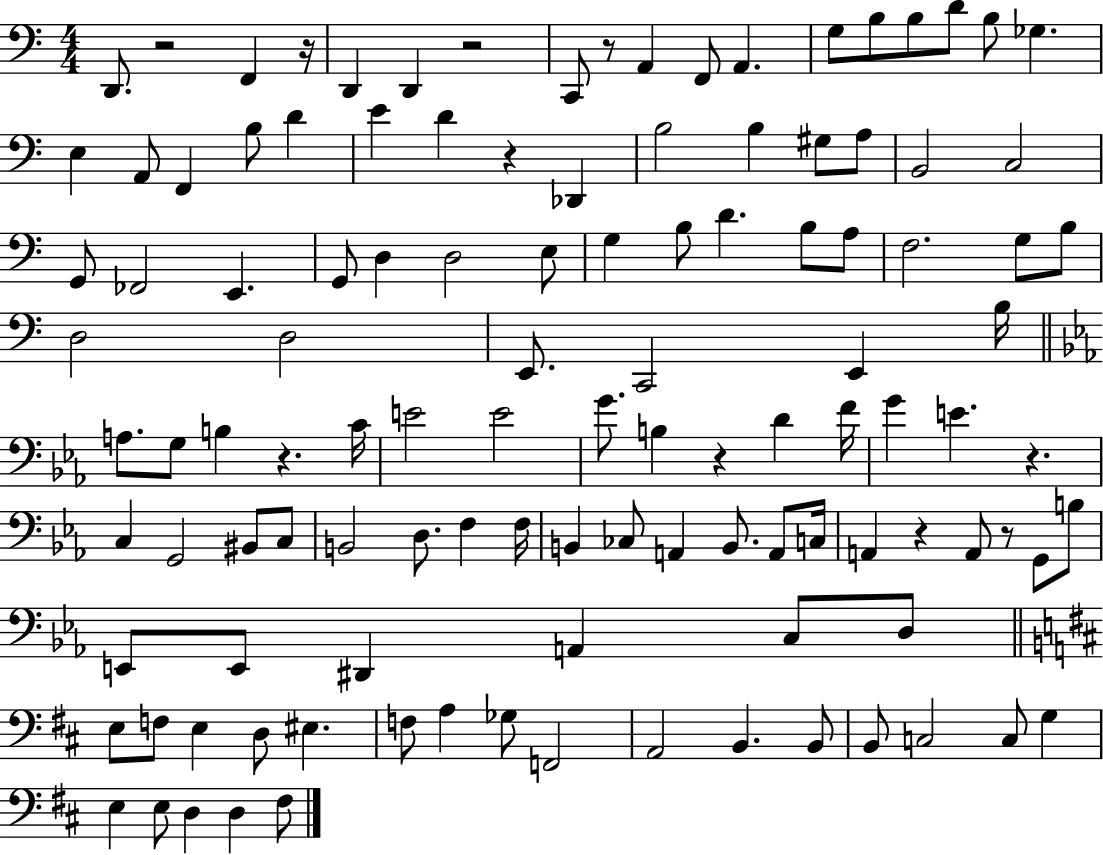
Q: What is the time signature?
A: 4/4